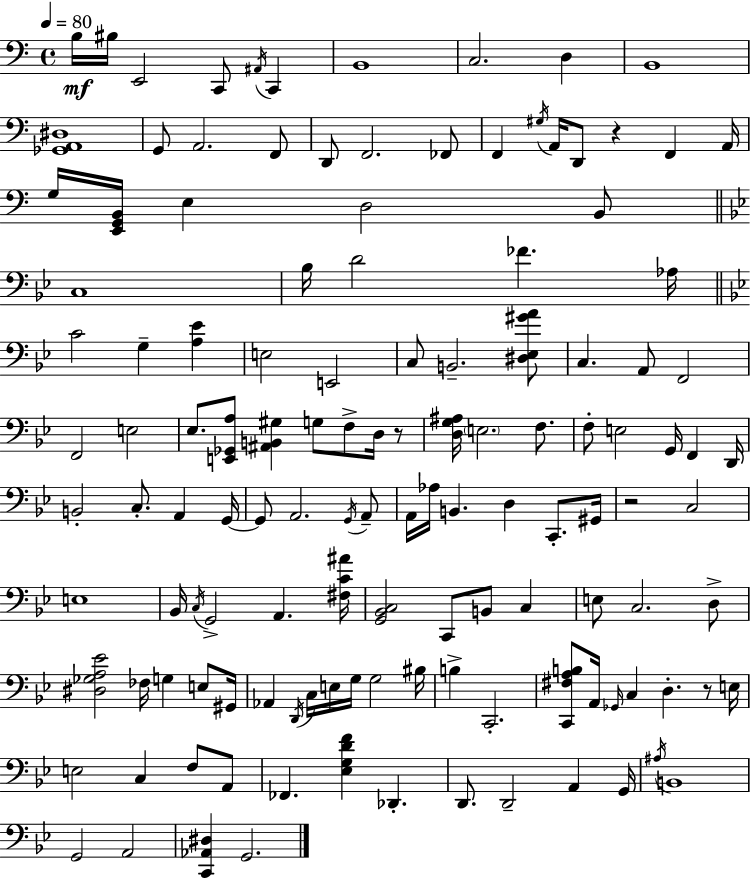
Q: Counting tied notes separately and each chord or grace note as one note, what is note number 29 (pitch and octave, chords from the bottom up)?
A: C3